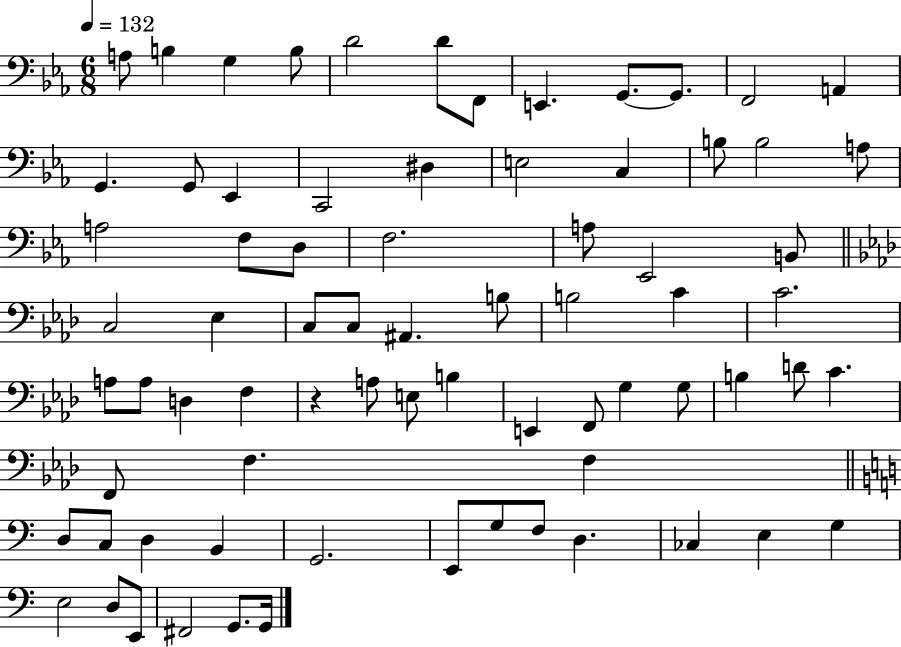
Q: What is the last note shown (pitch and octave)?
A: G2